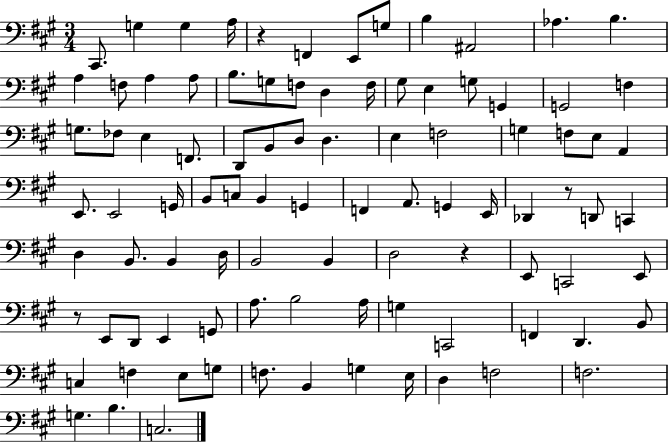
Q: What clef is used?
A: bass